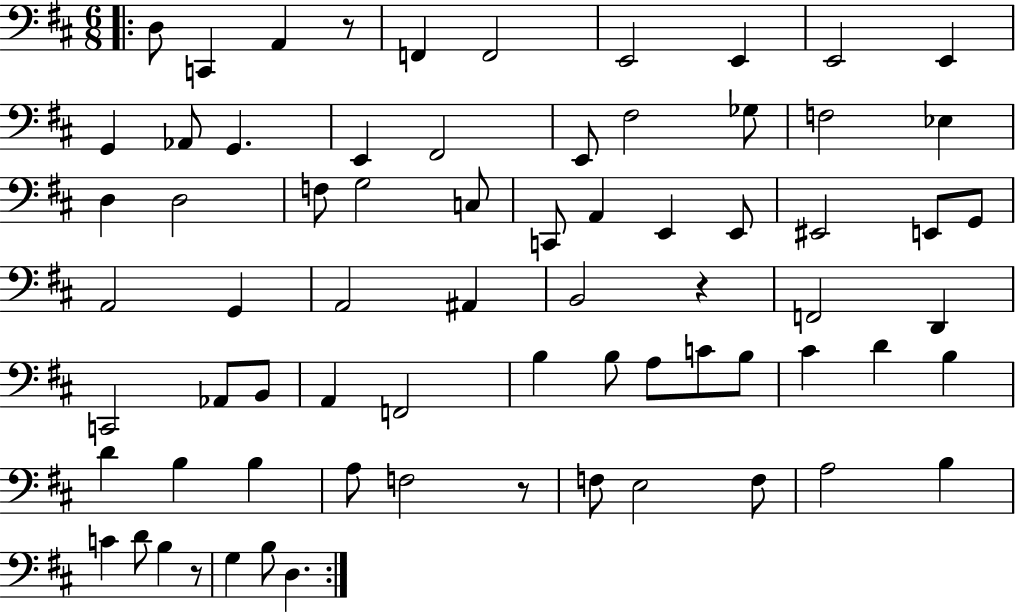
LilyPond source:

{
  \clef bass
  \numericTimeSignature
  \time 6/8
  \key d \major
  \repeat volta 2 { \bar ".|:" d8 c,4 a,4 r8 | f,4 f,2 | e,2 e,4 | e,2 e,4 | \break g,4 aes,8 g,4. | e,4 fis,2 | e,8 fis2 ges8 | f2 ees4 | \break d4 d2 | f8 g2 c8 | c,8 a,4 e,4 e,8 | eis,2 e,8 g,8 | \break a,2 g,4 | a,2 ais,4 | b,2 r4 | f,2 d,4 | \break c,2 aes,8 b,8 | a,4 f,2 | b4 b8 a8 c'8 b8 | cis'4 d'4 b4 | \break d'4 b4 b4 | a8 f2 r8 | f8 e2 f8 | a2 b4 | \break c'4 d'8 b4 r8 | g4 b8 d4. | }
}